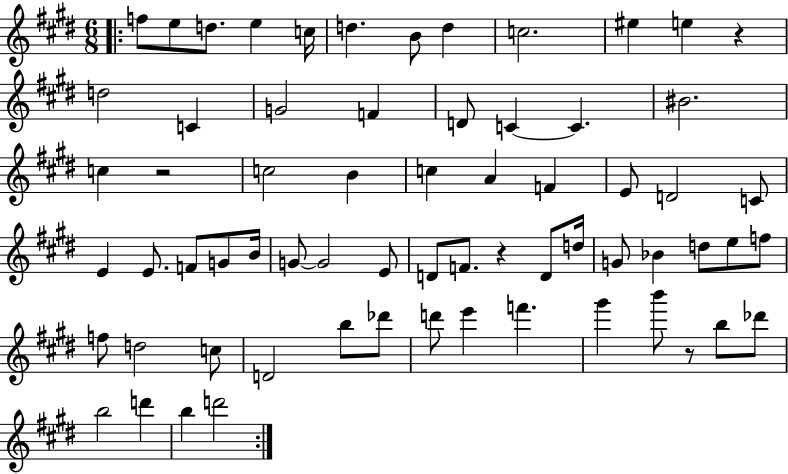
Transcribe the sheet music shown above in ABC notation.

X:1
T:
M:6/8
L:1/8
K:E
|: =f e =d3/2 e2 =c/2 | =d3 B =d2 | =c6 | ^e2 =e2 z2 |
=d4 =C2 | =G4 =F2 | =D =C2- =C3 | ^B6 |
=c2 z4 | =c4 B2 | =c2 A2 =F2 | E =D4 =C |
E2 E3/2 =F =G B/2 | =G- =G4 E | =D =F3/2 z2 =D =d/2 | =G _B2 =d e =f |
=f =d4 =c | =D4 b _d' | =d' e'2 =f'3 | g'2 b' z b _d' |
b4 =d'2 | b2 =d'4 :|